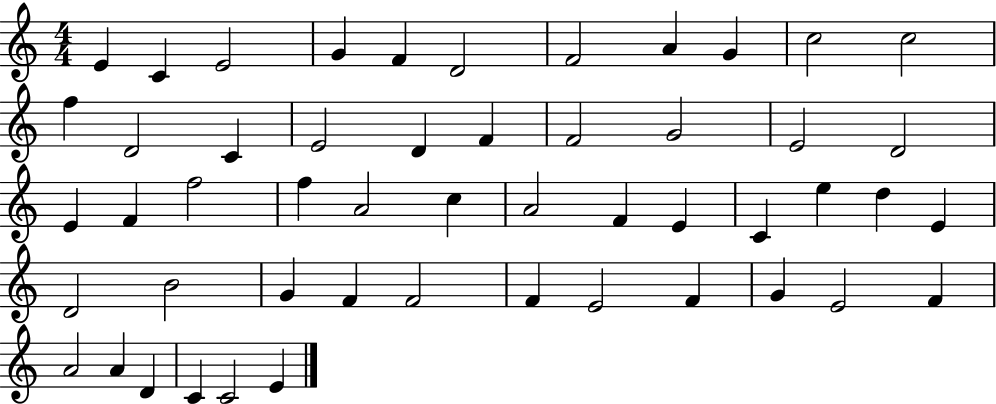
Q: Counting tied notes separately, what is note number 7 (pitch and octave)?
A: F4